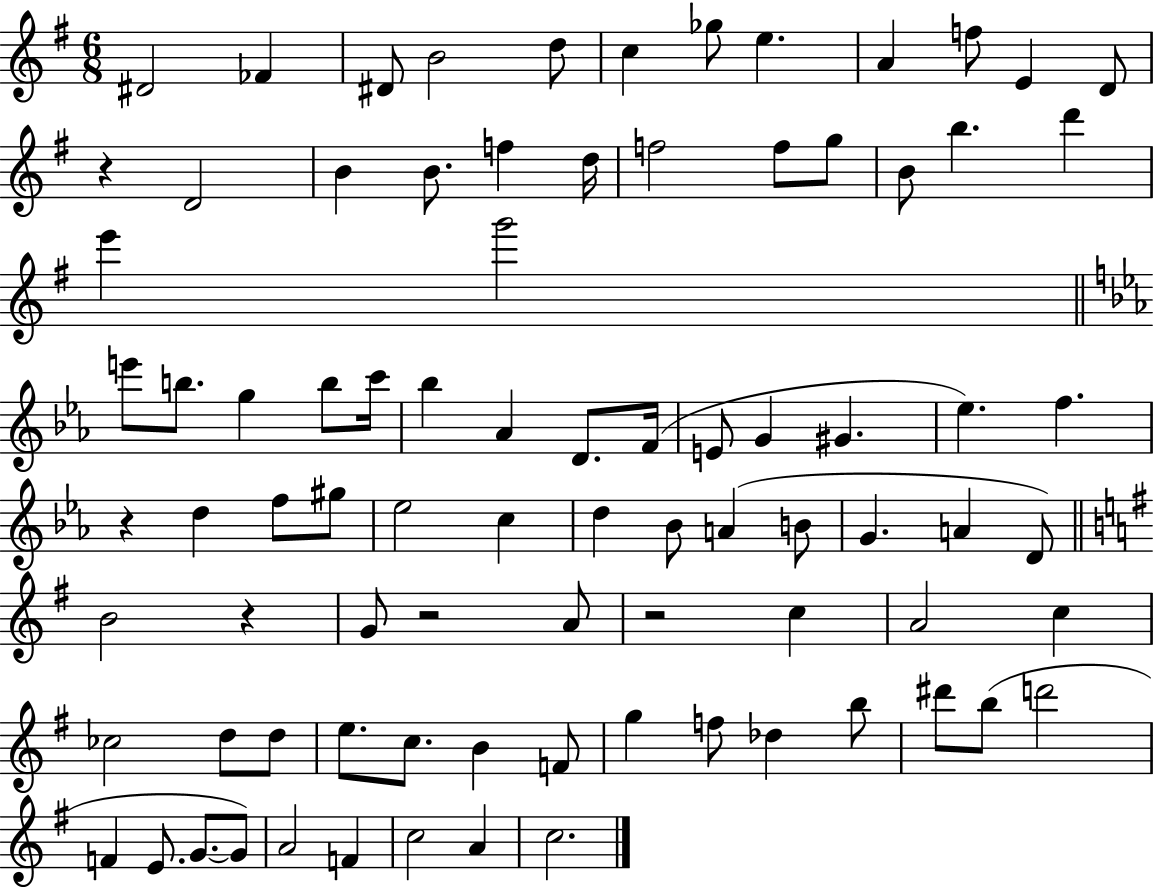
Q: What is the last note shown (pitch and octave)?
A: C5